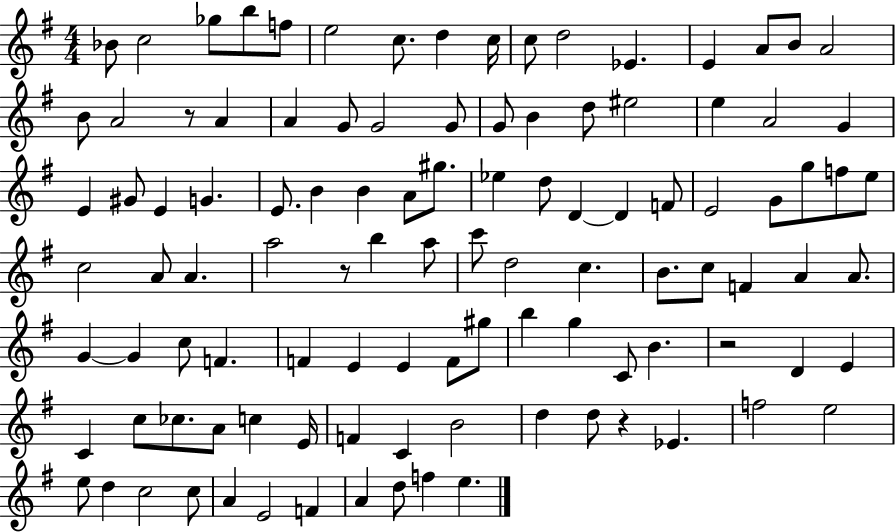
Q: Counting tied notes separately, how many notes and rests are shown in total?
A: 107